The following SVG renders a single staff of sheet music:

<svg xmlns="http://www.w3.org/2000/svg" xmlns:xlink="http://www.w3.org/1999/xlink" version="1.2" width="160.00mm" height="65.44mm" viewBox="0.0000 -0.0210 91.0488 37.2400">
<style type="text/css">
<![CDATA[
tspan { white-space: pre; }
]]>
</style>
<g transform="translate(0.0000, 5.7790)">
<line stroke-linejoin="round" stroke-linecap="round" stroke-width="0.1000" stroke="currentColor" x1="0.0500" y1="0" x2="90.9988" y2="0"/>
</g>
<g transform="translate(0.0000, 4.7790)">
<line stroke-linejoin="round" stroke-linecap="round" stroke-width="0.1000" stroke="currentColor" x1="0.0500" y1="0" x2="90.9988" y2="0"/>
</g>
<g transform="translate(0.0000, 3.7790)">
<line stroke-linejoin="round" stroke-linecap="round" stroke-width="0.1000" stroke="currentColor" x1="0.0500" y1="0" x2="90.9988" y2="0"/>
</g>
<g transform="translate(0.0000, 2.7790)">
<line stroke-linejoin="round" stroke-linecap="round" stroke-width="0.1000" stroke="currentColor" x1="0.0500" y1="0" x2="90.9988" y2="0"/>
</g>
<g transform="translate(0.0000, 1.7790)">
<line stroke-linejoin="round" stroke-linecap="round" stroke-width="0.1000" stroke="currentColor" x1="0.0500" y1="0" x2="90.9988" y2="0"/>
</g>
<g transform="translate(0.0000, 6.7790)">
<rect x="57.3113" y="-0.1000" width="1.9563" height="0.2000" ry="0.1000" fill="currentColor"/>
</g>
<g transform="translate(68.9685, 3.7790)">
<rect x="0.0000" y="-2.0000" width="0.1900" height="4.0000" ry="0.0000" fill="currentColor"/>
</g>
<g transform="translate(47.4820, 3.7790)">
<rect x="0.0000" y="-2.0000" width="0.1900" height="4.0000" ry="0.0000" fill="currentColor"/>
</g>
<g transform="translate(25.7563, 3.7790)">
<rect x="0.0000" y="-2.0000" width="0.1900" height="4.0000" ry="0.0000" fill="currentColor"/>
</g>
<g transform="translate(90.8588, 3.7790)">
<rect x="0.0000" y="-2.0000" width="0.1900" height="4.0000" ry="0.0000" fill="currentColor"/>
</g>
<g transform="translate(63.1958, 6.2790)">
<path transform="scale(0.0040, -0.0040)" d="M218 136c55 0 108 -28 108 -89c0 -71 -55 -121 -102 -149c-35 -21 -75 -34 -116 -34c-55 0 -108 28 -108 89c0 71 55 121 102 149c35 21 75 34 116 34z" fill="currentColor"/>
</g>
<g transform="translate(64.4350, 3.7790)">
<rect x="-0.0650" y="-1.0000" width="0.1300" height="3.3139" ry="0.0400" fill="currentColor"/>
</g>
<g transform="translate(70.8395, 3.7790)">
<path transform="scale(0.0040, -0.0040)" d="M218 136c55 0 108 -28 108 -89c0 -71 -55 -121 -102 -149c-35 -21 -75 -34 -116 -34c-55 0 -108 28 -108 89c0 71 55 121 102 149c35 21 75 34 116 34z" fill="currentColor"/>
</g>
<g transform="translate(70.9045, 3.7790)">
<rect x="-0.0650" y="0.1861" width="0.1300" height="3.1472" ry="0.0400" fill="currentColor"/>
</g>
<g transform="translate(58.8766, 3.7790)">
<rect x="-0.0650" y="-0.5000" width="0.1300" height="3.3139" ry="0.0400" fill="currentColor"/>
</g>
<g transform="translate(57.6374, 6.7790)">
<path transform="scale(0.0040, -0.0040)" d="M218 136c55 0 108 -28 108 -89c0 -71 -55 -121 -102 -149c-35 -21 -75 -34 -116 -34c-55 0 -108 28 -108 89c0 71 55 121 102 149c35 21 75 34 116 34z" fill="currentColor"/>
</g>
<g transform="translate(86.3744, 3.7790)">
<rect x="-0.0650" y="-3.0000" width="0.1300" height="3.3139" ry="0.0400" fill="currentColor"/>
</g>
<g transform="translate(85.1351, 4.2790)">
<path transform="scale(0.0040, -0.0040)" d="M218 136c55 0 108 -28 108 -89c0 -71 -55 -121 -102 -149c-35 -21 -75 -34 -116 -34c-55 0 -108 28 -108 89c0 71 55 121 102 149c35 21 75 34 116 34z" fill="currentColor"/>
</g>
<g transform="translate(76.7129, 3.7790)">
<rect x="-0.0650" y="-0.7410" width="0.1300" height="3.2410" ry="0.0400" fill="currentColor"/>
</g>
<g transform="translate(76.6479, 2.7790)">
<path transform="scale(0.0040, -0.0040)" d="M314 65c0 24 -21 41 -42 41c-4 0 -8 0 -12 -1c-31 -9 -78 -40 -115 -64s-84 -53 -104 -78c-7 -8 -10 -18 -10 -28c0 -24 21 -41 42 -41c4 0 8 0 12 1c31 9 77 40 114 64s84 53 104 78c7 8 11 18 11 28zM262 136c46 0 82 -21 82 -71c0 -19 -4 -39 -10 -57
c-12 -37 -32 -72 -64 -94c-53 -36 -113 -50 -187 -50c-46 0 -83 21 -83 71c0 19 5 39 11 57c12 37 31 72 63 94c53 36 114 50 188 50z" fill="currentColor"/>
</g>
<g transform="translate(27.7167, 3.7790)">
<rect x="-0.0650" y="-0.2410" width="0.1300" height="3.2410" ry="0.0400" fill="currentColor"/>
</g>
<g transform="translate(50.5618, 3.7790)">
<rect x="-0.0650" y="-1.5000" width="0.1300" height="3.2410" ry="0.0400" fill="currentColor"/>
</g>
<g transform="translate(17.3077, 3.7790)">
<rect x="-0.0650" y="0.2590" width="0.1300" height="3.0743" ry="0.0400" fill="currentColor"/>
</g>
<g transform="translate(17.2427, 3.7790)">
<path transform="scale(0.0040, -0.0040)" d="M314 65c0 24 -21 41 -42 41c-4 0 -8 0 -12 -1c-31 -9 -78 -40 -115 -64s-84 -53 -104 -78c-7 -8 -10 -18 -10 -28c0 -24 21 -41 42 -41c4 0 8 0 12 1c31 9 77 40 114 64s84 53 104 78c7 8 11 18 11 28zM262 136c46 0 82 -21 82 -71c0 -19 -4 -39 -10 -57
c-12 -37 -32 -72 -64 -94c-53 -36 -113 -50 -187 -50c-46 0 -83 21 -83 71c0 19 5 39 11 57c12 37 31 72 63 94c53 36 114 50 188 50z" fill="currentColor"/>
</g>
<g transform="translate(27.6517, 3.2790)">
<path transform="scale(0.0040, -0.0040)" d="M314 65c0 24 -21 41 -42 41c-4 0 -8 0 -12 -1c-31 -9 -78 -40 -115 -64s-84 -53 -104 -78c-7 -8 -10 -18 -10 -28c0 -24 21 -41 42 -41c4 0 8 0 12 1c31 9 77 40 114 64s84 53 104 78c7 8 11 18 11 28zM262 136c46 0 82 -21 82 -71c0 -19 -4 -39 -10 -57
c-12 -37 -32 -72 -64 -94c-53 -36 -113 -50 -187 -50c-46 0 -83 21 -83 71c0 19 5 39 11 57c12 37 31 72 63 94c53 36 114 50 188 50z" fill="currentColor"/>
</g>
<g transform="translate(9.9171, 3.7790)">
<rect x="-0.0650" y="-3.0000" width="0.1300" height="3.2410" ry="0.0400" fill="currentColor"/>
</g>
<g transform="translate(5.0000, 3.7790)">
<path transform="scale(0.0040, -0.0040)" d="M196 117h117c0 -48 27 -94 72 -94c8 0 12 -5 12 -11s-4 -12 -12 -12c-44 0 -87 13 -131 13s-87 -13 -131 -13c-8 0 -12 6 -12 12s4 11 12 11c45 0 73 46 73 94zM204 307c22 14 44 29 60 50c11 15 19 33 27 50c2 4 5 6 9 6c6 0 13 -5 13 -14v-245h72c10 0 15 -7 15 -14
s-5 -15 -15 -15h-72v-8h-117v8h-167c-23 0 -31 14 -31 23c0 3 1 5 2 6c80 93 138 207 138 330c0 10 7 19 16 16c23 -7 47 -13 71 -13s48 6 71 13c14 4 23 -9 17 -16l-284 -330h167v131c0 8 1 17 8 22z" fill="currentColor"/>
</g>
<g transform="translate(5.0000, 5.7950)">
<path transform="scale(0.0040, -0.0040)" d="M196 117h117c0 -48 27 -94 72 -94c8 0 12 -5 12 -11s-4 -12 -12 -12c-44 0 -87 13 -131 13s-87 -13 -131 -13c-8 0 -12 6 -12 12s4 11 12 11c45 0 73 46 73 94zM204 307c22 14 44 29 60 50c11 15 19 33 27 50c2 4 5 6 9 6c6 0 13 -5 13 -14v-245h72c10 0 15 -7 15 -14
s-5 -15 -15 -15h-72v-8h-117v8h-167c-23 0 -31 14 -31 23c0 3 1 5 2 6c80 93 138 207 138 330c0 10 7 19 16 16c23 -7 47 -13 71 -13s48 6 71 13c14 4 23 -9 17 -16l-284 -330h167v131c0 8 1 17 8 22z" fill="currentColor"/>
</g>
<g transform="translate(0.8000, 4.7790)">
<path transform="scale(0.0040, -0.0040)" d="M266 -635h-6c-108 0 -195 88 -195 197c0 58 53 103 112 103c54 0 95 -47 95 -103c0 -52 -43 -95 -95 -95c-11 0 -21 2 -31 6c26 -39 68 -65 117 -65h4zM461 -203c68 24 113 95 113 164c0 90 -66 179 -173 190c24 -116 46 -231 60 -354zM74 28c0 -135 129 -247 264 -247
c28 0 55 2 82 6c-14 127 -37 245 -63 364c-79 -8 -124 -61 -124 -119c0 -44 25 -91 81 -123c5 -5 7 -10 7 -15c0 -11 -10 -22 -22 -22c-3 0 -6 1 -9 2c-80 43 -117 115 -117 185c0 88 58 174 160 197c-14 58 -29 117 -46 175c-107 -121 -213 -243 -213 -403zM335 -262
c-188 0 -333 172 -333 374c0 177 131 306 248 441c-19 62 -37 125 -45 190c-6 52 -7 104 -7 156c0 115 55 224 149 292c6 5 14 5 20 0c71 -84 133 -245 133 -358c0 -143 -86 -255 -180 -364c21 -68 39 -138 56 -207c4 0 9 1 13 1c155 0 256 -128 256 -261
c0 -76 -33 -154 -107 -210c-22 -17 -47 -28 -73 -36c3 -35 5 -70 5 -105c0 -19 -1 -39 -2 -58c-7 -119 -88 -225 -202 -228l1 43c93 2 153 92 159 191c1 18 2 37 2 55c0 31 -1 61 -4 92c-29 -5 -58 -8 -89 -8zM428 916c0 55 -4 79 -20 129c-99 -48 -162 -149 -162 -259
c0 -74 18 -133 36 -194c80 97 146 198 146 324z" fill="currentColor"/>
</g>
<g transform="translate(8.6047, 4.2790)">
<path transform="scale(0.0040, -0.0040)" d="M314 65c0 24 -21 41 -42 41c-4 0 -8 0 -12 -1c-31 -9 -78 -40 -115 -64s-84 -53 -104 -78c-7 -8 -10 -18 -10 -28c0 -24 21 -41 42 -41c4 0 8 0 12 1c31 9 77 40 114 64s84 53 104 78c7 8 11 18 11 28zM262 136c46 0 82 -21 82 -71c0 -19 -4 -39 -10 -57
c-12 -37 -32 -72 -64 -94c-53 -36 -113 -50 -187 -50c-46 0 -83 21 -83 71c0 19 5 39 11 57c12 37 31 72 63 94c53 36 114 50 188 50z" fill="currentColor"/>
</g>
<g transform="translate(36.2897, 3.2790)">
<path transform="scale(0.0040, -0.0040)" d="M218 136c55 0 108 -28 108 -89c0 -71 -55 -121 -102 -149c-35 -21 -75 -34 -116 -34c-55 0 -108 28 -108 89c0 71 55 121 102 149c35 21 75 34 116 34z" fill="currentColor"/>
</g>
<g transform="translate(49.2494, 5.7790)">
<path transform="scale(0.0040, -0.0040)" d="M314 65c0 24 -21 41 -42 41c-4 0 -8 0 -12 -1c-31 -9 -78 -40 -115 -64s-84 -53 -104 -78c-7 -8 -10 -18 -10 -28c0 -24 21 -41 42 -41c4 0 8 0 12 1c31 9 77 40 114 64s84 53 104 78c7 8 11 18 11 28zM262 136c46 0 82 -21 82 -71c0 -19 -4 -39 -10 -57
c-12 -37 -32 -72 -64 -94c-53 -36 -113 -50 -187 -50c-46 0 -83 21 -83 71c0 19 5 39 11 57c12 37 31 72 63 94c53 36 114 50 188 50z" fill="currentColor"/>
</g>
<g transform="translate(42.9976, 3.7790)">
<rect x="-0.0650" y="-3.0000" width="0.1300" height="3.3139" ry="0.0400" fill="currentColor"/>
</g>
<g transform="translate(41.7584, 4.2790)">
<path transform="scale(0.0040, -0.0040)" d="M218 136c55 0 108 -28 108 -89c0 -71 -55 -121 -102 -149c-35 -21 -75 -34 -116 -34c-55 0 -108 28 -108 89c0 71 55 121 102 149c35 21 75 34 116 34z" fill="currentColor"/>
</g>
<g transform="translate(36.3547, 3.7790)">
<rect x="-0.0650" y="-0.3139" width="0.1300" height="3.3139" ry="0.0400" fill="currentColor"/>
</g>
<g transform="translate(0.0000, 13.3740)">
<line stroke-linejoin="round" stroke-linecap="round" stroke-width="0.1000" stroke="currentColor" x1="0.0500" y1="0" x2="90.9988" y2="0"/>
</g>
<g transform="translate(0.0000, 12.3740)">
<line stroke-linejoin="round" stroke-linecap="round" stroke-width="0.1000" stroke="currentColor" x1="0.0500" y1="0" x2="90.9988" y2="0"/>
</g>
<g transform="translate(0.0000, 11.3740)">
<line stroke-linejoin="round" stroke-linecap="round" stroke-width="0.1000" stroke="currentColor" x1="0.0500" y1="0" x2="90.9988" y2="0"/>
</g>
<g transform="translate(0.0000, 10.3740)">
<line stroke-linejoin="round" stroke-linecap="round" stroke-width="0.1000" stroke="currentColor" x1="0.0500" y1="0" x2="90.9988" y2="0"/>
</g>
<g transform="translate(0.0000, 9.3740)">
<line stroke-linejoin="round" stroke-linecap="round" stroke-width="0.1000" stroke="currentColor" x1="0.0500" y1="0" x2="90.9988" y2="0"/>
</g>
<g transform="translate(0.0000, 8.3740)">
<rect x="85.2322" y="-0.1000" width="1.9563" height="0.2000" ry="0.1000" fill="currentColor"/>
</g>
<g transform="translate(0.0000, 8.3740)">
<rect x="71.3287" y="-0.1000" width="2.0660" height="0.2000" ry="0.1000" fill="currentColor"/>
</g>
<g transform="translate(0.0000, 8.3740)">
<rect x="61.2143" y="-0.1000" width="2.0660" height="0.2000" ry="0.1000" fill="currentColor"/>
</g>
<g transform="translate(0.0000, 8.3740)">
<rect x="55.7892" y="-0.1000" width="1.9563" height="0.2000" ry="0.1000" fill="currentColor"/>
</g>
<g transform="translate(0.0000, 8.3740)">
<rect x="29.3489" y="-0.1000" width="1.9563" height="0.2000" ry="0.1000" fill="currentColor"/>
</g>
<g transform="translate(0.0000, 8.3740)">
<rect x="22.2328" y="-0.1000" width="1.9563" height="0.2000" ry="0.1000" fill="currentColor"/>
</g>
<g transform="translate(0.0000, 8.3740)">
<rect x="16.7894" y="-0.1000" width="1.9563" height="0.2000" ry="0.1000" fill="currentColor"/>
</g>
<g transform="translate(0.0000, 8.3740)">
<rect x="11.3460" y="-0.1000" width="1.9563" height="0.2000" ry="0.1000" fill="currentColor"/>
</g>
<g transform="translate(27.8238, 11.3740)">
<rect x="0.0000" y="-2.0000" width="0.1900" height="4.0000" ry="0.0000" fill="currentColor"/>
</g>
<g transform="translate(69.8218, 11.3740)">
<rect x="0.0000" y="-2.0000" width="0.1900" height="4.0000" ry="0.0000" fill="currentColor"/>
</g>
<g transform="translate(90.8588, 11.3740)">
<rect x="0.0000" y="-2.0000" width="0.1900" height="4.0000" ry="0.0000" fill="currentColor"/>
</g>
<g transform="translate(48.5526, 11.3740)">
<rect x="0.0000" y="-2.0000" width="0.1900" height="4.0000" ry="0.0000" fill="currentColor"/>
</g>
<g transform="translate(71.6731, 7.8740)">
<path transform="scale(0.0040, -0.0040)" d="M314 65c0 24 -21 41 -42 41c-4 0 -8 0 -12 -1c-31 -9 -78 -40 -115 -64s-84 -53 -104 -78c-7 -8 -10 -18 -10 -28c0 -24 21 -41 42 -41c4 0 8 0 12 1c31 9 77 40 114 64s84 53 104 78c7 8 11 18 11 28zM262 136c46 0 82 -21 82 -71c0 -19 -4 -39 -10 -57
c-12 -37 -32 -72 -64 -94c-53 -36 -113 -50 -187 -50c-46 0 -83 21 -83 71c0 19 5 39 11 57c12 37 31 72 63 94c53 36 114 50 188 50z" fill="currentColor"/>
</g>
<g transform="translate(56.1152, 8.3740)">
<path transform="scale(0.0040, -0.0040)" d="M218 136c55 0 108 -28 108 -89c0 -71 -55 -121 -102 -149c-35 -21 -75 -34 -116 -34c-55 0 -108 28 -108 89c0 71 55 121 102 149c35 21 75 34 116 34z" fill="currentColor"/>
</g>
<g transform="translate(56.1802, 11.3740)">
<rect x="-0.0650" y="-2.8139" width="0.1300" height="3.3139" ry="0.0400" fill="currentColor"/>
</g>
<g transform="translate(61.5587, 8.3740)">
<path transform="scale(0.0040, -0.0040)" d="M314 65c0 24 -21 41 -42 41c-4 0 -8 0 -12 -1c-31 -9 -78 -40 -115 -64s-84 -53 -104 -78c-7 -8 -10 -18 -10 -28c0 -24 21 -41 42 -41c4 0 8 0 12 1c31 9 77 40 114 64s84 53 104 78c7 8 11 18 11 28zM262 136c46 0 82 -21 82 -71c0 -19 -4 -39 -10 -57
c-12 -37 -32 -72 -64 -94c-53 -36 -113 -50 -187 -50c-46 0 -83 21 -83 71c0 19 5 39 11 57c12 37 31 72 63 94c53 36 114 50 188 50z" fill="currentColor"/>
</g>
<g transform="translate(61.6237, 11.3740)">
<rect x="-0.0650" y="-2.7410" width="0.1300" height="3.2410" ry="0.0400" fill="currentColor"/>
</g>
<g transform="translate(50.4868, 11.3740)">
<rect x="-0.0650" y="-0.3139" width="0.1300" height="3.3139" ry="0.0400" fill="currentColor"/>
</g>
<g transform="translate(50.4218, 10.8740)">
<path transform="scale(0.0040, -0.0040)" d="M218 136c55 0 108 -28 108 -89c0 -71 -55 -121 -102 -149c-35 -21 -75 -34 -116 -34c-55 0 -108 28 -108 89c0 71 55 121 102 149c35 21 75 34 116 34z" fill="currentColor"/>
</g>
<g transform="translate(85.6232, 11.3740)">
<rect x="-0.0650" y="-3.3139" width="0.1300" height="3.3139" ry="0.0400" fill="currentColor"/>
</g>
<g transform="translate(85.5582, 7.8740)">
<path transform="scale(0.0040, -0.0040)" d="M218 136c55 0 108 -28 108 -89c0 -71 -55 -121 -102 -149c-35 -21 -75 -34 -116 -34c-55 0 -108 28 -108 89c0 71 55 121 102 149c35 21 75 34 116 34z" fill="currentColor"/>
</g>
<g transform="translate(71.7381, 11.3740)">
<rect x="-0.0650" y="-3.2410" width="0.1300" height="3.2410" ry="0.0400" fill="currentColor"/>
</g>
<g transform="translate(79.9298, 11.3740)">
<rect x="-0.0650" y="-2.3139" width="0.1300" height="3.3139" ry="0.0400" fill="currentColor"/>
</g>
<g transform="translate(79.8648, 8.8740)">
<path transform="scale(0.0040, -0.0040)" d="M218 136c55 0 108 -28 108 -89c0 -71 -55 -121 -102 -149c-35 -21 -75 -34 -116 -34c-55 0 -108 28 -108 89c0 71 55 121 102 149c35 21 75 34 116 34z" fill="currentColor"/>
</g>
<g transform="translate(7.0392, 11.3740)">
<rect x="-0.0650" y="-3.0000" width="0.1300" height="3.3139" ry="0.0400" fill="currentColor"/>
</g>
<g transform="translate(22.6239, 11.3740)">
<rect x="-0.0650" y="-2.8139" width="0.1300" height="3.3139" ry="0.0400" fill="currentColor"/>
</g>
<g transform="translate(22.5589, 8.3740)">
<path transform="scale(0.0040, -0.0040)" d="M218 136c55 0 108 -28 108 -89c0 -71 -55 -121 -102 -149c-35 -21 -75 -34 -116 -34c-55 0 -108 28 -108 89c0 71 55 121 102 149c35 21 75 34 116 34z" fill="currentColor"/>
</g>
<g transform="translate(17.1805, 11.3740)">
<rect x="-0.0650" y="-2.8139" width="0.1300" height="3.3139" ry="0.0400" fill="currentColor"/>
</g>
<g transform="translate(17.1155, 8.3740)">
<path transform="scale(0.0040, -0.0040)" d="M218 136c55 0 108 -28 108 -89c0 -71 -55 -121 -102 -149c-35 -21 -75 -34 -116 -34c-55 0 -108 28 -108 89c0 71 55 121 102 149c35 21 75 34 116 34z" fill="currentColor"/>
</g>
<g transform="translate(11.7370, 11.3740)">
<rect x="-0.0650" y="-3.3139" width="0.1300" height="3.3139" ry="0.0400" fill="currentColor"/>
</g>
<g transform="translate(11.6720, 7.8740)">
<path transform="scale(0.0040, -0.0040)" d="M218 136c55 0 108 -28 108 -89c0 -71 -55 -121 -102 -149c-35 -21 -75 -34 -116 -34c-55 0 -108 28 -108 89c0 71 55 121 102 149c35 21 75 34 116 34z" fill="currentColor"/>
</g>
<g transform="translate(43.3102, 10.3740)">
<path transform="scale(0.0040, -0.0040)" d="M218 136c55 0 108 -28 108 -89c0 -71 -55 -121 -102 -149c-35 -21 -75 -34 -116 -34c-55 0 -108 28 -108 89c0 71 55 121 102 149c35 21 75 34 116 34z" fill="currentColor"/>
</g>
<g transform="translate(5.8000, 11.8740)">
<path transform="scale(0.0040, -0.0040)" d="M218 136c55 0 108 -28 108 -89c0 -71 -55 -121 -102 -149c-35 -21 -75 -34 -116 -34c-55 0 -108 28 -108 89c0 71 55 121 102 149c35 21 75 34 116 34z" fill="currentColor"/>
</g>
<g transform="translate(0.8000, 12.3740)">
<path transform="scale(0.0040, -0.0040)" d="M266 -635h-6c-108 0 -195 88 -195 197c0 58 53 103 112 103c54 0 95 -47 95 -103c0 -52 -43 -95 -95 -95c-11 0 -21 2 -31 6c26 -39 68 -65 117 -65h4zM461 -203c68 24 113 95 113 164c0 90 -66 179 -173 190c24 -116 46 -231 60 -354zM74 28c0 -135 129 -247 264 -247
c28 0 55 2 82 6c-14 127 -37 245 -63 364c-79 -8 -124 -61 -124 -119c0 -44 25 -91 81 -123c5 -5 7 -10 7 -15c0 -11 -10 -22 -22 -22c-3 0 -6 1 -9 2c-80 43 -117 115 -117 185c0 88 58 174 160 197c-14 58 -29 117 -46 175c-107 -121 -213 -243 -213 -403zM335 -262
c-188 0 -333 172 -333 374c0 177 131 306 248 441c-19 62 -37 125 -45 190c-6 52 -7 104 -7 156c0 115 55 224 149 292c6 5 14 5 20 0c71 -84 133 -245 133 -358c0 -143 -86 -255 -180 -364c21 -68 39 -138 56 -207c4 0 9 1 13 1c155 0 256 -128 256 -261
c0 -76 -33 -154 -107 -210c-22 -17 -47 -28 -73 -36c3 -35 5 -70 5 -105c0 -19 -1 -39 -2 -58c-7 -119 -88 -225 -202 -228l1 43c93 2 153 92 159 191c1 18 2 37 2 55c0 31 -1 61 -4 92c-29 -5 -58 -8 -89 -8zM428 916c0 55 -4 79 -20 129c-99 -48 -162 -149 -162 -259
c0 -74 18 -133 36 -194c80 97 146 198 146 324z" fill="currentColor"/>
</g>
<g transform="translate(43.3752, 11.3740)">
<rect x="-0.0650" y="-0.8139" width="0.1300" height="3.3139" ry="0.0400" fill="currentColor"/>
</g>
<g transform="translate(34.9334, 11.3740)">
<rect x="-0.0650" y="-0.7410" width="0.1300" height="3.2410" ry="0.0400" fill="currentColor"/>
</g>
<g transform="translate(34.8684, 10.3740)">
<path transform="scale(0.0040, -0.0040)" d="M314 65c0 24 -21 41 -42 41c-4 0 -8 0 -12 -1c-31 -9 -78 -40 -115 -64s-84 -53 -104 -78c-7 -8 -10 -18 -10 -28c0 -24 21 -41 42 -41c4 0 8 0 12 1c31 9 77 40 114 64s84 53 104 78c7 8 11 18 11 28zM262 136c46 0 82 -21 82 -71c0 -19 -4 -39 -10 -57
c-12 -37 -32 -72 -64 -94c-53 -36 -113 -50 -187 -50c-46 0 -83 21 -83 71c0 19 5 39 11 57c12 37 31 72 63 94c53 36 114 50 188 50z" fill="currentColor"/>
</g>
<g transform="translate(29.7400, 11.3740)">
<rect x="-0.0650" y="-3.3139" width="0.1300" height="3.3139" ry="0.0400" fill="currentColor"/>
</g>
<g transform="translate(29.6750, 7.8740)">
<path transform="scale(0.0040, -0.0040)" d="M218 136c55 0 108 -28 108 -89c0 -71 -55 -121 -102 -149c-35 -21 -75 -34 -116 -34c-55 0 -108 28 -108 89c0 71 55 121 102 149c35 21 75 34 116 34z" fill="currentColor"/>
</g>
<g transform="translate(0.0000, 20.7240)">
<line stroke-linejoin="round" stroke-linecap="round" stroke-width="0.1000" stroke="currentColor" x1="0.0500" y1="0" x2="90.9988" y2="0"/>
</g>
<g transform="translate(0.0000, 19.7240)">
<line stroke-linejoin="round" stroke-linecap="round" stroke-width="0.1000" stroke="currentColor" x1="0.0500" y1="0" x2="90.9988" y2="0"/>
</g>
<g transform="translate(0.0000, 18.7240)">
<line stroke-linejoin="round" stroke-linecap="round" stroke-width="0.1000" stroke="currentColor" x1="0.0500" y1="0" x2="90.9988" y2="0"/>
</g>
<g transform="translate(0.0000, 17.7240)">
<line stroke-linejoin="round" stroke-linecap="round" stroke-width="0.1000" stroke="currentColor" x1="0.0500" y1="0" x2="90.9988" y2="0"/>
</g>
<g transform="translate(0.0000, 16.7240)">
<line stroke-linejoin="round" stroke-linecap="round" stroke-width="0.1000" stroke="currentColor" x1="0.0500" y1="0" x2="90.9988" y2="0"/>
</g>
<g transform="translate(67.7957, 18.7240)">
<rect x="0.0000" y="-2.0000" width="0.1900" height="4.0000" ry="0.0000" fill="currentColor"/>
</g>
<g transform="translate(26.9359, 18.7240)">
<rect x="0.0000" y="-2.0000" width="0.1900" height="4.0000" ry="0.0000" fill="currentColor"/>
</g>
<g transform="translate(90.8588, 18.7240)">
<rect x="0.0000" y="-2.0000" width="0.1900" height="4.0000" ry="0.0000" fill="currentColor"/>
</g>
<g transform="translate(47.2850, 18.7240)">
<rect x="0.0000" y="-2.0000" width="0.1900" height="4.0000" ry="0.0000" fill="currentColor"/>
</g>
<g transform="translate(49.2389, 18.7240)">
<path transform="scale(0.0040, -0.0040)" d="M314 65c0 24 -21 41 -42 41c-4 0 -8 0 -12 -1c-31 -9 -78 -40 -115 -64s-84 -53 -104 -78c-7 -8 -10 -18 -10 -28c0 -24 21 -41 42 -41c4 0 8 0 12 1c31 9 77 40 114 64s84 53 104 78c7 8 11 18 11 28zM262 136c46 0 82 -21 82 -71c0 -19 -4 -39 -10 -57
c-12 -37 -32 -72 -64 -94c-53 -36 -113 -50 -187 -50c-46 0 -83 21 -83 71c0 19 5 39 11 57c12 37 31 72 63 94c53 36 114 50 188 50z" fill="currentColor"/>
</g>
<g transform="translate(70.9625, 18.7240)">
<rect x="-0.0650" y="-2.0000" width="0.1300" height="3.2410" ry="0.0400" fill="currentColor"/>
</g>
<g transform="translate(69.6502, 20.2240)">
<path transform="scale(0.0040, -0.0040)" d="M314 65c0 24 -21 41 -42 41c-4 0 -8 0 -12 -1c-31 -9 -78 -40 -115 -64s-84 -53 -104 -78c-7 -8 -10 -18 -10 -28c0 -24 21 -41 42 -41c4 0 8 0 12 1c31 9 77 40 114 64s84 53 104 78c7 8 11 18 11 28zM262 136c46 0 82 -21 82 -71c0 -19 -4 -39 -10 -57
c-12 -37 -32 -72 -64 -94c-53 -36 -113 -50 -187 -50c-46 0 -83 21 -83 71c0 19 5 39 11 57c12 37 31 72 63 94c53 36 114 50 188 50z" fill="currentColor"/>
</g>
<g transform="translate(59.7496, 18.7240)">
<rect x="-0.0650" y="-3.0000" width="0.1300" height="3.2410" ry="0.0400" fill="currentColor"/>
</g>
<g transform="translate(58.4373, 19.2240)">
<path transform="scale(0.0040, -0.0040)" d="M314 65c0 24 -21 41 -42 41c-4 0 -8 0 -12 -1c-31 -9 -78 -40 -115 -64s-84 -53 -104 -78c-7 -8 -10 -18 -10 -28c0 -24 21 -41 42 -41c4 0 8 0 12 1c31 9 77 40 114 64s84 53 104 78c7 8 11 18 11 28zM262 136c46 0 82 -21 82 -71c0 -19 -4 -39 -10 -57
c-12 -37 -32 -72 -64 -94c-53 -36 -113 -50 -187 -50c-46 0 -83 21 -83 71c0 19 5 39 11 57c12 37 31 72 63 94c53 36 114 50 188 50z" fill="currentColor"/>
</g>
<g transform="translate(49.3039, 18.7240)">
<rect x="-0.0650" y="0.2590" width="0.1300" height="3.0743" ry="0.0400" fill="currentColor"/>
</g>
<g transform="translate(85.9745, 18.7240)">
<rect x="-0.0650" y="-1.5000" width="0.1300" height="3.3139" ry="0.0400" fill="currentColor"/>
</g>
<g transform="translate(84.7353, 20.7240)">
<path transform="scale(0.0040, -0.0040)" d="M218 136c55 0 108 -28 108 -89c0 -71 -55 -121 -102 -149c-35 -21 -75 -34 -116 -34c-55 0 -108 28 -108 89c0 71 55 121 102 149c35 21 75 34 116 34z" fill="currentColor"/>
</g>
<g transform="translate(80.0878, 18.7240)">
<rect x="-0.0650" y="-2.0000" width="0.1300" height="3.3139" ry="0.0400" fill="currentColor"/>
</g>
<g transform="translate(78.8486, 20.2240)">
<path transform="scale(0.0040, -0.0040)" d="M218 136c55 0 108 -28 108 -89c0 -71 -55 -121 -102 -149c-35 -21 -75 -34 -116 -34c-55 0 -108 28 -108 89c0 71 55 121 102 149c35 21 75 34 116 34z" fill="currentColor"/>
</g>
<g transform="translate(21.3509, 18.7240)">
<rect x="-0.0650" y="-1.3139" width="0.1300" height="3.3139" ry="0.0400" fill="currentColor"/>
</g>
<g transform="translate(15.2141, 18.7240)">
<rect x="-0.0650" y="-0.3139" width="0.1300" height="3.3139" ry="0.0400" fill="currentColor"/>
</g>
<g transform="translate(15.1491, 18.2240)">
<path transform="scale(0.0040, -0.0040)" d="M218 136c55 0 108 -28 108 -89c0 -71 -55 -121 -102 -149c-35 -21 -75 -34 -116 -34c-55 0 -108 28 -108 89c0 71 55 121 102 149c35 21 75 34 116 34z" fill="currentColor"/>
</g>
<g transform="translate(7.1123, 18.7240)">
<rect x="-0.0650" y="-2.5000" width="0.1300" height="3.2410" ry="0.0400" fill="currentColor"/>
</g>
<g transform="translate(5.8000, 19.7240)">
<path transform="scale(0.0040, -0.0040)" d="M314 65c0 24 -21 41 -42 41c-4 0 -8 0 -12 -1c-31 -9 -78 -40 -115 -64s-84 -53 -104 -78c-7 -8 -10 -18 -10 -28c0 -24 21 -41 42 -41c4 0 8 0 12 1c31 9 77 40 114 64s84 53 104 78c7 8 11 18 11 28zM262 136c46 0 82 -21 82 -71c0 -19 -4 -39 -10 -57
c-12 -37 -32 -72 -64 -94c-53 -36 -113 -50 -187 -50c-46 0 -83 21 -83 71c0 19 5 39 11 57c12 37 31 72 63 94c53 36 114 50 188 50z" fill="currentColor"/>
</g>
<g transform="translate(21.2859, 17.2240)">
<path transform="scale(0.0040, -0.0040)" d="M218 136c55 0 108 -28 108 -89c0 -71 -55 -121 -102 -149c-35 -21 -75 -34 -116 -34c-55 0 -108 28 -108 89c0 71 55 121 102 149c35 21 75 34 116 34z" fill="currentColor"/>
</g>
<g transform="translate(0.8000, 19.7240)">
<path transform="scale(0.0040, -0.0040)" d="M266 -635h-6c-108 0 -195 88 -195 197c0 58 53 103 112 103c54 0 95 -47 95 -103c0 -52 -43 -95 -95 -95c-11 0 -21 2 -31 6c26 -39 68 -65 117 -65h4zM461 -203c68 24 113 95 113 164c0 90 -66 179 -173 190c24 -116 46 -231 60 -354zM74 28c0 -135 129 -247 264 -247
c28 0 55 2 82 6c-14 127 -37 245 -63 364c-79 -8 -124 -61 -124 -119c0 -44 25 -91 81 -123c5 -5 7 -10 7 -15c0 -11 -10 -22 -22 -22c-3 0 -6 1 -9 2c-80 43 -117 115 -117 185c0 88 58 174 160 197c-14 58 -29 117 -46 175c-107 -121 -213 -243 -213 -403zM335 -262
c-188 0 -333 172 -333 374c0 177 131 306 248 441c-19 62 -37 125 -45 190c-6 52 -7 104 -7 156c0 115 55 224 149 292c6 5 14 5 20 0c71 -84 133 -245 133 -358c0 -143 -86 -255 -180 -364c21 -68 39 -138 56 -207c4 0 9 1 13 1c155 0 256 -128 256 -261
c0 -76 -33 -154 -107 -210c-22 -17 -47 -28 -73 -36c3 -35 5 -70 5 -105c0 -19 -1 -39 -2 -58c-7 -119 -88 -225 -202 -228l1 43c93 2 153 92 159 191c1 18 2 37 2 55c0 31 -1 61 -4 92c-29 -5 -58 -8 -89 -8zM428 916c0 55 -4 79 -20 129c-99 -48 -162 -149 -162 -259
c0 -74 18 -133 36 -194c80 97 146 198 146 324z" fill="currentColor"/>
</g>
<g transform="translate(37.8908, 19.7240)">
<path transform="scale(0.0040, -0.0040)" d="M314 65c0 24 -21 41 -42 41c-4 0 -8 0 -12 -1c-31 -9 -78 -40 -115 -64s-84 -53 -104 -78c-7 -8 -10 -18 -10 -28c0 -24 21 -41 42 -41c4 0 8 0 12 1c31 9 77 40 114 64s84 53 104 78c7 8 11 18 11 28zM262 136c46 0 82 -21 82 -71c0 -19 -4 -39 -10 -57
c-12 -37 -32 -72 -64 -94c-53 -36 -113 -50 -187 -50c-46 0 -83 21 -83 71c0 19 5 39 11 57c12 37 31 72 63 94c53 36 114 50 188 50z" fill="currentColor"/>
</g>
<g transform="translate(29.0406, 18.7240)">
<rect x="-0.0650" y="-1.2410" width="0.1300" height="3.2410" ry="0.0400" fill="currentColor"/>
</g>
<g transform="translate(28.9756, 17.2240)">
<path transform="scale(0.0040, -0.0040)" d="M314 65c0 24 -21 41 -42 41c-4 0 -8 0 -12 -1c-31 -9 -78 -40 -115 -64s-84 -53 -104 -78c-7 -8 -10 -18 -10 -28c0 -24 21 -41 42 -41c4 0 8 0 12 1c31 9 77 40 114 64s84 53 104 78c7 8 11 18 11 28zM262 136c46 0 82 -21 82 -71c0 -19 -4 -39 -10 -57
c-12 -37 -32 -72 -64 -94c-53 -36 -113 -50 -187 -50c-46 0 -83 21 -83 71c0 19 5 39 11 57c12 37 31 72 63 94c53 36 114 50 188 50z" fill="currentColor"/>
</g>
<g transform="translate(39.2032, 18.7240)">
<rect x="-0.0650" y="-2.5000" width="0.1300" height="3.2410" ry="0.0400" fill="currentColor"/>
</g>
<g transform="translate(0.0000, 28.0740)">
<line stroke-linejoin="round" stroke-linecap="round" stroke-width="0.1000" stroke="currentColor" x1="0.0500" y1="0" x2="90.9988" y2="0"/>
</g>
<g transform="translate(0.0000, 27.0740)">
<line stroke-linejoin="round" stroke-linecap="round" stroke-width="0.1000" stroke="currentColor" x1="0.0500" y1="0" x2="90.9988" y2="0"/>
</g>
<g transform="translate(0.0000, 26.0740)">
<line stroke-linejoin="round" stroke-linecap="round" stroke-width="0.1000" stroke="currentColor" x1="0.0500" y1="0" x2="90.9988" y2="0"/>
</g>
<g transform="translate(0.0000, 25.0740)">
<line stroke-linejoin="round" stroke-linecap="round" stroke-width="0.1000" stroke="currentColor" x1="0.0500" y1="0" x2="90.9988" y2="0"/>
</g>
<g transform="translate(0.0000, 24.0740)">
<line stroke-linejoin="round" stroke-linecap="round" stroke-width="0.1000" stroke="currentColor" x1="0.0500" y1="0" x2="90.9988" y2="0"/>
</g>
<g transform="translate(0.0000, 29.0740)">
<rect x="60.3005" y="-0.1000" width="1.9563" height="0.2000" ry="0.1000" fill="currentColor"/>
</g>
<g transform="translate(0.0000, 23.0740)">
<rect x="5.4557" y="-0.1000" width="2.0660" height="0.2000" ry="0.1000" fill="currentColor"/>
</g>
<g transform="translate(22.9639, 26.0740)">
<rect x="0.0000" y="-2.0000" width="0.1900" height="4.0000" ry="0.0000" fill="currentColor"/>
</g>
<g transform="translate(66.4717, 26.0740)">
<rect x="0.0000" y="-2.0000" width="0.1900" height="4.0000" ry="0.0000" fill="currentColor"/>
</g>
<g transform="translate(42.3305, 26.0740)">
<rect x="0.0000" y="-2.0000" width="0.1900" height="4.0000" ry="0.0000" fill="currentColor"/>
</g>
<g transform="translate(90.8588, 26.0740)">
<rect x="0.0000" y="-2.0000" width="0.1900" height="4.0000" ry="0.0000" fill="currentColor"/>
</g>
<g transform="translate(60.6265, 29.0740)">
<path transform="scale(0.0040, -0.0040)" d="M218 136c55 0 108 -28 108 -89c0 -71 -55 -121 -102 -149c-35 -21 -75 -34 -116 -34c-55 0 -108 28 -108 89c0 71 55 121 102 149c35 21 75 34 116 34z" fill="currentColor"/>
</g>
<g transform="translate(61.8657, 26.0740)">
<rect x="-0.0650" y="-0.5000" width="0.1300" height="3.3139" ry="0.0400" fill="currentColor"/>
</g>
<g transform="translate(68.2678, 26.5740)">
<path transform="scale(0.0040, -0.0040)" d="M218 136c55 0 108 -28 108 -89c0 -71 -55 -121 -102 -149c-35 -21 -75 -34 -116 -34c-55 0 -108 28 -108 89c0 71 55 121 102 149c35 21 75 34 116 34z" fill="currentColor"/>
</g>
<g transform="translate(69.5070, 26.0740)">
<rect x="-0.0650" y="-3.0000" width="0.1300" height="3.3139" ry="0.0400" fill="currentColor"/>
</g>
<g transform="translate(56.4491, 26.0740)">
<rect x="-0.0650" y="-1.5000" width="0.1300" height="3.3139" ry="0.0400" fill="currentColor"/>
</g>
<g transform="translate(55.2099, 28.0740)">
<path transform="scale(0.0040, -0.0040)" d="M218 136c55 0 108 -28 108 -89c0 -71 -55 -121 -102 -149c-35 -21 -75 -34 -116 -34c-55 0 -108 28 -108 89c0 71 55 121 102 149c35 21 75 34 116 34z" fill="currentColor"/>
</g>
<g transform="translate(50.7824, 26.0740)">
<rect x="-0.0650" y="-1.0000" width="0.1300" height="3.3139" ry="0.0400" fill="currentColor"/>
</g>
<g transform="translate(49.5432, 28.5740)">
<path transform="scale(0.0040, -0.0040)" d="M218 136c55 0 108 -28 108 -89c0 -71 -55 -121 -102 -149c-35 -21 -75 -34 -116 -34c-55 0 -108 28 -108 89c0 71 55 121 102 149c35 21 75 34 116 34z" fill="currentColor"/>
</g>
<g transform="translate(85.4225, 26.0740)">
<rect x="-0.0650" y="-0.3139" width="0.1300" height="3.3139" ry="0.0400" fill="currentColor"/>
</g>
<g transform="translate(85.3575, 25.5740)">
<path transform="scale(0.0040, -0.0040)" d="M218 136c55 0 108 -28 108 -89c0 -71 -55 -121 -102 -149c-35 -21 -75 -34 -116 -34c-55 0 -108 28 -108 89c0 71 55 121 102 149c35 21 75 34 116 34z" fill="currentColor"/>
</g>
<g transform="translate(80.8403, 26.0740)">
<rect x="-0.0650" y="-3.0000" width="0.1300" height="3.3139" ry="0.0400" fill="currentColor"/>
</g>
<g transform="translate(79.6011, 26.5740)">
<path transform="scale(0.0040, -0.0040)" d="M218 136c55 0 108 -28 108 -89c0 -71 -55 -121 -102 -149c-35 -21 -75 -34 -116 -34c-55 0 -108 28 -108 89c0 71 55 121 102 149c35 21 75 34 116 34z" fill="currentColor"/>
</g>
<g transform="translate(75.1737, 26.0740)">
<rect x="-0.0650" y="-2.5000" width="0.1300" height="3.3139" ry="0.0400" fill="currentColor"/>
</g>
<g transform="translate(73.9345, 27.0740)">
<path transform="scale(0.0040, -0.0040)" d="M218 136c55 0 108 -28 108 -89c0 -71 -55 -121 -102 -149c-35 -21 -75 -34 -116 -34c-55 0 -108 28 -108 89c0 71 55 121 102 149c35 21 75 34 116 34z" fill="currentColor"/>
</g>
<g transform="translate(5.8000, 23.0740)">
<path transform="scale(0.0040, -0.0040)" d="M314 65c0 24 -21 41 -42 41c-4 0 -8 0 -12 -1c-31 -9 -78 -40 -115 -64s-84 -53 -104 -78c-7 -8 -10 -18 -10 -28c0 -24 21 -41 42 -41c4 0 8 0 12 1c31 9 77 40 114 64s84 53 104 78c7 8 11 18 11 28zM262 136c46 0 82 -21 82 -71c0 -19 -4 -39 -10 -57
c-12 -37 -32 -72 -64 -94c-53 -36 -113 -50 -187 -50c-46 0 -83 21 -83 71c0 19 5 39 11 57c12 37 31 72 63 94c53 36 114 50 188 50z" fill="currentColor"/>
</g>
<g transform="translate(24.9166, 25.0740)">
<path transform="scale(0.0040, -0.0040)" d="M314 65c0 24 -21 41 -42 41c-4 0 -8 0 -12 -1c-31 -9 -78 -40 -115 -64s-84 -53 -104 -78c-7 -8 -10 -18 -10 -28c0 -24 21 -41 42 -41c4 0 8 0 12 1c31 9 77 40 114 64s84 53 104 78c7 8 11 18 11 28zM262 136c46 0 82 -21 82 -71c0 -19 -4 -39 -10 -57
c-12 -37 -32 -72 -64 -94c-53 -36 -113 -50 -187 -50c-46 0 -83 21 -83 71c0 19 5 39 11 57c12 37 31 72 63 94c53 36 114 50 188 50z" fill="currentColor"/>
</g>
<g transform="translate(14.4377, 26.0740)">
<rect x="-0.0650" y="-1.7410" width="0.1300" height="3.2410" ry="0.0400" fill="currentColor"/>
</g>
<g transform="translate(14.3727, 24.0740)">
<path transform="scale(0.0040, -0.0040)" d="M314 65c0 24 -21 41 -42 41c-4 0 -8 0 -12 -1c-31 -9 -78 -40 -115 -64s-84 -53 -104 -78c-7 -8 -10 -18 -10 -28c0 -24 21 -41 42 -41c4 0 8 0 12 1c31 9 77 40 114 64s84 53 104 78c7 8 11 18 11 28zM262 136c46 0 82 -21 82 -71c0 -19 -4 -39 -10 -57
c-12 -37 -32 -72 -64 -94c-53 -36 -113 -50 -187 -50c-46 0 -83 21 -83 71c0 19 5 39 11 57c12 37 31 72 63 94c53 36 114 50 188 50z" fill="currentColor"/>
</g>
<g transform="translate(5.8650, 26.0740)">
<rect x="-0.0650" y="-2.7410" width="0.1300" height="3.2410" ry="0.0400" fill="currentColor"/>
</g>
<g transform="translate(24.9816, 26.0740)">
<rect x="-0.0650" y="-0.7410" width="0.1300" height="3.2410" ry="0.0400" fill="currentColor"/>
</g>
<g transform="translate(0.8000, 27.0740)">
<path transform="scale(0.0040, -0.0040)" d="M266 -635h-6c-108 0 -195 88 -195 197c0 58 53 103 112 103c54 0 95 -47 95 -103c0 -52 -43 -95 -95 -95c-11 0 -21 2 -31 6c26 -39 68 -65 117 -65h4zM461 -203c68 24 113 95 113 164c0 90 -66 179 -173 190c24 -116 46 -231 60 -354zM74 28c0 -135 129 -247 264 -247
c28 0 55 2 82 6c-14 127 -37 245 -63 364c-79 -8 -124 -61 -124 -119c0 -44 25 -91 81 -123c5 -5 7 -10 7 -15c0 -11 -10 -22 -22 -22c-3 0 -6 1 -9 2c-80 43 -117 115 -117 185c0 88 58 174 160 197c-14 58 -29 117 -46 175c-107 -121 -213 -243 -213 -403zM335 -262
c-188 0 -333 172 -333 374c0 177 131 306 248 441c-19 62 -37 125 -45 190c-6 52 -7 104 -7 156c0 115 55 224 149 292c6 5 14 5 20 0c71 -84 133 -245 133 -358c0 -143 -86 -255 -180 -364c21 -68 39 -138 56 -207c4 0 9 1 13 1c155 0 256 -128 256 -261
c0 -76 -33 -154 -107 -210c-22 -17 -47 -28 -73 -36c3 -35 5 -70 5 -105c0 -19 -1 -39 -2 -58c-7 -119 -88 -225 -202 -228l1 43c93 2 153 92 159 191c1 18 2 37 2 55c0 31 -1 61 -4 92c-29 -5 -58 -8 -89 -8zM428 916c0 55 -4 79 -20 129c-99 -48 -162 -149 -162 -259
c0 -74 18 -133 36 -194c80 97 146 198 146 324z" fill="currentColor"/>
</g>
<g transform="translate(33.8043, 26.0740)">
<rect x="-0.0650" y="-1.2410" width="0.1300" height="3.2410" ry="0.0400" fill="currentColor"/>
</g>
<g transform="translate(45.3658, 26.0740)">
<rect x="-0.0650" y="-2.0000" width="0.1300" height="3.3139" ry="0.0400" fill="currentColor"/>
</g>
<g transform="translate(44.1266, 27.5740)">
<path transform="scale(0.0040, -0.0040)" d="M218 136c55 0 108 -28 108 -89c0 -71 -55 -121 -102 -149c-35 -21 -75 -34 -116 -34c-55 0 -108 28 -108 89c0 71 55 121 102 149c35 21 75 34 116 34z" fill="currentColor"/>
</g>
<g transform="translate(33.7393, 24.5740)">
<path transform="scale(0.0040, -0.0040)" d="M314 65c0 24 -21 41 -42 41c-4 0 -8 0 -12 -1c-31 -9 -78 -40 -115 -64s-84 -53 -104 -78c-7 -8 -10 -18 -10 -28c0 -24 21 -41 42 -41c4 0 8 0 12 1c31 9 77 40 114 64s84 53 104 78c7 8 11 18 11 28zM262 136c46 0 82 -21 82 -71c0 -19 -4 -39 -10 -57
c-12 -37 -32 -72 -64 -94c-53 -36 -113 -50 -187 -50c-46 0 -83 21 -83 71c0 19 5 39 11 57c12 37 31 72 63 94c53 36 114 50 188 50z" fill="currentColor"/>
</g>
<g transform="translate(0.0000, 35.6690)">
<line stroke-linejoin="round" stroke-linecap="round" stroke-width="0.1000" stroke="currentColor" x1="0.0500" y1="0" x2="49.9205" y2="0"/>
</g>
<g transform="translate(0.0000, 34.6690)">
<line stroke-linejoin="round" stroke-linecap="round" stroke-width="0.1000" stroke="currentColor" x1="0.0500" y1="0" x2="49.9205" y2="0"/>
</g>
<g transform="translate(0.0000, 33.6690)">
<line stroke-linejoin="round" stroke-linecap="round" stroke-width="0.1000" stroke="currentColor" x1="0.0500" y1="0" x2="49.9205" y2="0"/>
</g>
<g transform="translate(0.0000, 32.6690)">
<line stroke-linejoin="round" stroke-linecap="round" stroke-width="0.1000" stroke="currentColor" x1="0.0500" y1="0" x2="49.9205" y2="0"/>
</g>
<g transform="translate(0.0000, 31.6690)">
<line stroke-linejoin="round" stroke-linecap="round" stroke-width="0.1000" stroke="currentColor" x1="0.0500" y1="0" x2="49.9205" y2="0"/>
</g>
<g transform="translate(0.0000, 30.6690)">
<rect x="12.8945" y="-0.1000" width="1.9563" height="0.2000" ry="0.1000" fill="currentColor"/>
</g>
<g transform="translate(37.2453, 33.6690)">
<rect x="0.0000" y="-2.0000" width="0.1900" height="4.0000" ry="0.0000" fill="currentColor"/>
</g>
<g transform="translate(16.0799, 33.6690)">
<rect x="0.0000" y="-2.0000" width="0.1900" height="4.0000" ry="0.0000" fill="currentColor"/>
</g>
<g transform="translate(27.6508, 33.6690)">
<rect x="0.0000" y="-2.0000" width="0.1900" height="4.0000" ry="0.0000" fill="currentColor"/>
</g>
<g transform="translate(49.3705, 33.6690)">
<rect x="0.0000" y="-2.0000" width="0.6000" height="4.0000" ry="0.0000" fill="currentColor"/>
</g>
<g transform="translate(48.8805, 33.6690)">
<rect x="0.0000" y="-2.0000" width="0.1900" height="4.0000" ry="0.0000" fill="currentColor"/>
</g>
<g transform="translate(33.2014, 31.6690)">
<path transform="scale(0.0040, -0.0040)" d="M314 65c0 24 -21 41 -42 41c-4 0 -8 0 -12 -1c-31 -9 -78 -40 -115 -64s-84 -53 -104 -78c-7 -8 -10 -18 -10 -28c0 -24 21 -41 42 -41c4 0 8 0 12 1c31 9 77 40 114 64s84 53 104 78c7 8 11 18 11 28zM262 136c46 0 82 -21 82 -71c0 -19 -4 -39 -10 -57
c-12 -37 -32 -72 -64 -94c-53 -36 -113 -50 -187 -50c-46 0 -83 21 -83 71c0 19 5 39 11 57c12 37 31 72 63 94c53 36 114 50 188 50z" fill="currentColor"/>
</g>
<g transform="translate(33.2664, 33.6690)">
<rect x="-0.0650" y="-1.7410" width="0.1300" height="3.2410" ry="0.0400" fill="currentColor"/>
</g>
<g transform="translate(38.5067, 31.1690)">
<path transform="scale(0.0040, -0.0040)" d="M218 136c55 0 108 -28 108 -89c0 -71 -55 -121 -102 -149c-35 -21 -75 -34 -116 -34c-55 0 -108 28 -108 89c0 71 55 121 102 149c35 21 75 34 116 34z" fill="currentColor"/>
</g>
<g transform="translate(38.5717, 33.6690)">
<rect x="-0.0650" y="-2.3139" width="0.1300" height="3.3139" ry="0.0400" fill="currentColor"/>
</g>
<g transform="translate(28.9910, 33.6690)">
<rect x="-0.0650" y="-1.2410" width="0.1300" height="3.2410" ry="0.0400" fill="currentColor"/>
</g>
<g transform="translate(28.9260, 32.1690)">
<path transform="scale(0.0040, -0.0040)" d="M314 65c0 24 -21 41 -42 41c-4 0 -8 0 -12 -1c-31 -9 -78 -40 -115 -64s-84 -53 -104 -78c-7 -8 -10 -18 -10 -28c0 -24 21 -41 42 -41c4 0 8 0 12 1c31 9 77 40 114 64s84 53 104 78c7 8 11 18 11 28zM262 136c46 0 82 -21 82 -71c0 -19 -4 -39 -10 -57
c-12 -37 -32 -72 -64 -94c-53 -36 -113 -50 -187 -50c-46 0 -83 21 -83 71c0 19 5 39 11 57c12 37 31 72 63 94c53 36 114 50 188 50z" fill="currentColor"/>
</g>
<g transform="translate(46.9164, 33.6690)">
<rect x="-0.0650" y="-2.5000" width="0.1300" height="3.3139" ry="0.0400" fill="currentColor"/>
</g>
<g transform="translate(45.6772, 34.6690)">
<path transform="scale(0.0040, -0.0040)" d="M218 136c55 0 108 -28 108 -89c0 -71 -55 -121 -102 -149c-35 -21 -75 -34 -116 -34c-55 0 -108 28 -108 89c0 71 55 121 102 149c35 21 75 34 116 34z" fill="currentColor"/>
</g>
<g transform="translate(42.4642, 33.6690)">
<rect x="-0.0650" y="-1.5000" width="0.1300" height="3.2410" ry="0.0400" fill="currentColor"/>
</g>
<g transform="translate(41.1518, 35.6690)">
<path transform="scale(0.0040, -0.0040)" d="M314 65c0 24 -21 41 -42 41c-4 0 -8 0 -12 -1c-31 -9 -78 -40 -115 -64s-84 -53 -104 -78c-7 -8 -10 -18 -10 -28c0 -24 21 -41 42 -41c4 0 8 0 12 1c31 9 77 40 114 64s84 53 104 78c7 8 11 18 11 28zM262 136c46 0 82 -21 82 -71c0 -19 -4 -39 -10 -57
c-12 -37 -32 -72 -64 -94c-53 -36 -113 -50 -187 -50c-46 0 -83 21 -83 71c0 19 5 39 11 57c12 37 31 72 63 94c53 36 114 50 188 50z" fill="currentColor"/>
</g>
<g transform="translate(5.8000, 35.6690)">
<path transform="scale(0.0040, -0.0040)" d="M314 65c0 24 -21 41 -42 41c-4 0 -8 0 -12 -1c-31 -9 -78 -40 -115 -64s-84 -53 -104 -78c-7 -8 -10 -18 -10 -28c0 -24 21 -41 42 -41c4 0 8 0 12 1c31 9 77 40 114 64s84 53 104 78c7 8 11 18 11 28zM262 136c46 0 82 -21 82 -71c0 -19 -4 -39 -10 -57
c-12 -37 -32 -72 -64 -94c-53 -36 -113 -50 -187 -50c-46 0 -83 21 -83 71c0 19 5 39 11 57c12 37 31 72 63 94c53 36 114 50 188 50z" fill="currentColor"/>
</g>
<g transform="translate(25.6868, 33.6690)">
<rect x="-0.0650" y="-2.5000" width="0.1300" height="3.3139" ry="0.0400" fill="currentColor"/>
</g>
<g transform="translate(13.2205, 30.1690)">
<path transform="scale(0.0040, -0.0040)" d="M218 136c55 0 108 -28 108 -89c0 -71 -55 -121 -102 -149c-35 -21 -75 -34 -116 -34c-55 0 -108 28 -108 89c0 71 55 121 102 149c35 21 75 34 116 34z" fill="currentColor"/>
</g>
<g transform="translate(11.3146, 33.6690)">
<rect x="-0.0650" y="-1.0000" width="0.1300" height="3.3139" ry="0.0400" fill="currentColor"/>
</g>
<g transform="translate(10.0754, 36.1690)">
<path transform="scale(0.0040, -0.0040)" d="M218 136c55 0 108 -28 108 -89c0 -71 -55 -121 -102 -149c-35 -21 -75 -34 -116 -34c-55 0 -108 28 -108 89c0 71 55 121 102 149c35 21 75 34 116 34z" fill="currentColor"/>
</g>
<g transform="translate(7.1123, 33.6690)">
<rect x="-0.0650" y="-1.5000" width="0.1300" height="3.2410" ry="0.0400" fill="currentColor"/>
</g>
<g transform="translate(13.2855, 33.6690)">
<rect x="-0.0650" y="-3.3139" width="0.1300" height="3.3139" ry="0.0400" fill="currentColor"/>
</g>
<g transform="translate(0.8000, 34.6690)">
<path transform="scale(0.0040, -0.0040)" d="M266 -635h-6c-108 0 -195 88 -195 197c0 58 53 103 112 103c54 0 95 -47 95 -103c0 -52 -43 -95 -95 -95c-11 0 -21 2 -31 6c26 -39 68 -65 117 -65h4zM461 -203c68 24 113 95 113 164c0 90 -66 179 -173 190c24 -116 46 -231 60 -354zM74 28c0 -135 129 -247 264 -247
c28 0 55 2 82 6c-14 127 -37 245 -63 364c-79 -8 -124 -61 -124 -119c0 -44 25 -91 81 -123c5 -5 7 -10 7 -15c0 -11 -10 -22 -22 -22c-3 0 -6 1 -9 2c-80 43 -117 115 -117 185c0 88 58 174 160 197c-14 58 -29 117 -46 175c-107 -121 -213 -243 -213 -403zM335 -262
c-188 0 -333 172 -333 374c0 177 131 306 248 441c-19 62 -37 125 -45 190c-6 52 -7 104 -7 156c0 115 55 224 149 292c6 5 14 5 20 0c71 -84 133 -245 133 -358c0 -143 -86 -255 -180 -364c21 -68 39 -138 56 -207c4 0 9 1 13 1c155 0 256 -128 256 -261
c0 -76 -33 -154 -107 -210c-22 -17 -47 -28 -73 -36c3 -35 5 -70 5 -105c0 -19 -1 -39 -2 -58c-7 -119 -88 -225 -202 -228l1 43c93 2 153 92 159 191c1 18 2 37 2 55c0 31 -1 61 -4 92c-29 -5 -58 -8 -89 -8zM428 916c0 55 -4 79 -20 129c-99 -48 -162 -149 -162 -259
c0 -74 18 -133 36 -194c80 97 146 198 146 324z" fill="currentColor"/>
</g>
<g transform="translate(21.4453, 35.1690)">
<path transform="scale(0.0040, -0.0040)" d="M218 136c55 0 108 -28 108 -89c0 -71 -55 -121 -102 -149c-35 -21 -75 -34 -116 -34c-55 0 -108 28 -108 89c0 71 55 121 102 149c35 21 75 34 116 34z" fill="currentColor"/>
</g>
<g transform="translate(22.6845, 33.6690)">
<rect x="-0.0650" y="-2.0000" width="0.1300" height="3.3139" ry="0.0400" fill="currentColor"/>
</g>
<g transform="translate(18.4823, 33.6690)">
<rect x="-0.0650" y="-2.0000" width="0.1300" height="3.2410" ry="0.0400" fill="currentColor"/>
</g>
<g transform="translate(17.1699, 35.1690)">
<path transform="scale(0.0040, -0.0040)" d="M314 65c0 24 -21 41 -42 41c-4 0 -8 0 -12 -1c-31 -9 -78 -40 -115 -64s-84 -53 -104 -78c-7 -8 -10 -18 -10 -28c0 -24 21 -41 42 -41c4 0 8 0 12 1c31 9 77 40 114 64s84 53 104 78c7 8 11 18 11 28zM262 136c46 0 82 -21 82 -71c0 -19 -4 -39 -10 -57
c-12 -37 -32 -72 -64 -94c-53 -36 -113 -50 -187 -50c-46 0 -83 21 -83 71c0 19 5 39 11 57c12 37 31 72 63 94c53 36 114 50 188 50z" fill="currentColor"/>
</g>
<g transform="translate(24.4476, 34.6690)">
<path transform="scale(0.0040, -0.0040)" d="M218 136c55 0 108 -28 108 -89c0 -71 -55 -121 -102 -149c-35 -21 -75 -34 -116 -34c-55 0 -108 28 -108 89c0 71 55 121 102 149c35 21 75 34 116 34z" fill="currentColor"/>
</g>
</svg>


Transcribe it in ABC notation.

X:1
T:
M:4/4
L:1/8
K:C
A4 B4 | c4 c2 A2 | E4 C2 D2 | B2 d4 A2 |
A2 b2 a2 a2 | b2 d4 d2 | c2 a2 a4 | b4 g2 b2 |
G4 c2 e2 | e4 G4 | B4 A4 | F4 F2 E2 |
a4 f4 | d4 e4 | F2 D2 E2 C2 | A2 G2 A2 c2 |
E4 D2 b2 | F4 F2 G2 | e4 f4 | g2 E4 G2 |]